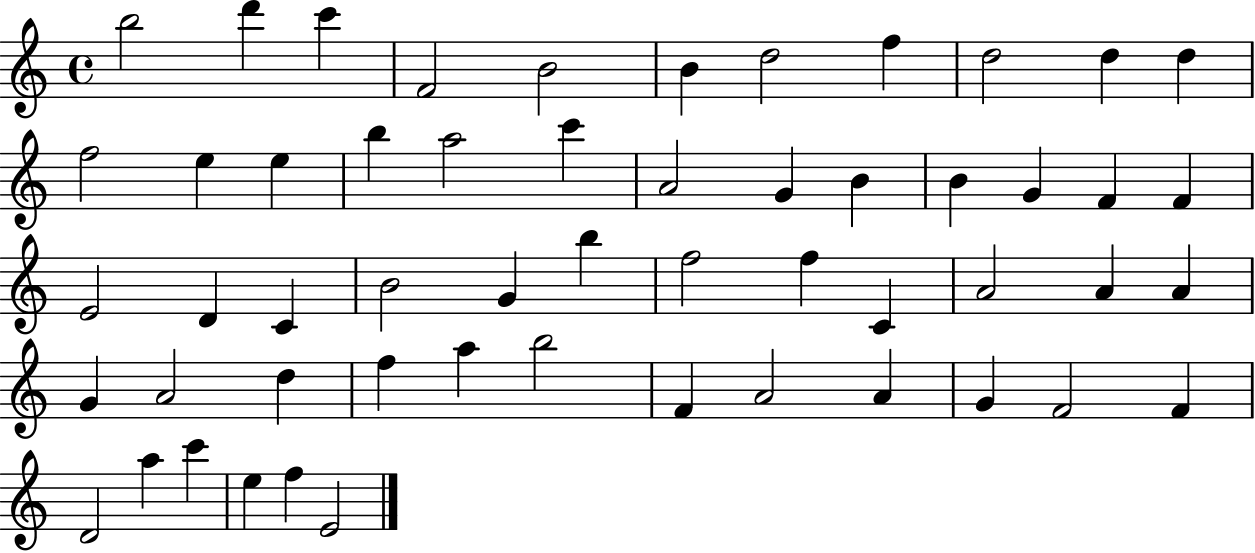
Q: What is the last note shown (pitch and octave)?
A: E4